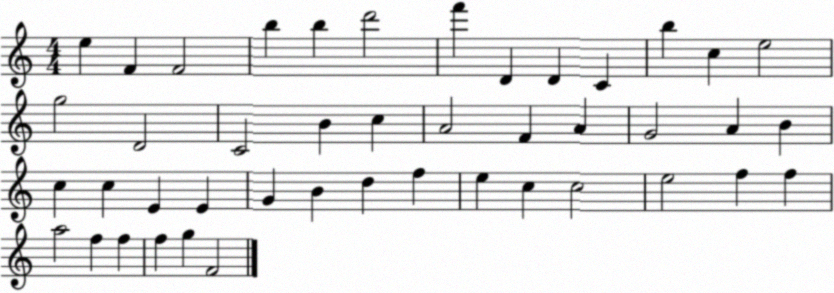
X:1
T:
M:4/4
L:1/8
K:C
e2 F2 F4 | b2 b2 d'4 | f'2 D2 D2 C2 | b2 c2 e4 |
g4 D4 | C4 B2 c2 | A4 F2 A2 | G4 A2 B2 |
c2 c2 E2 E2 | G2 B2 d2 f2 | e2 c2 c4 | e4 f2 f2 |
a4 f2 f2 | f2 g2 F4 |]